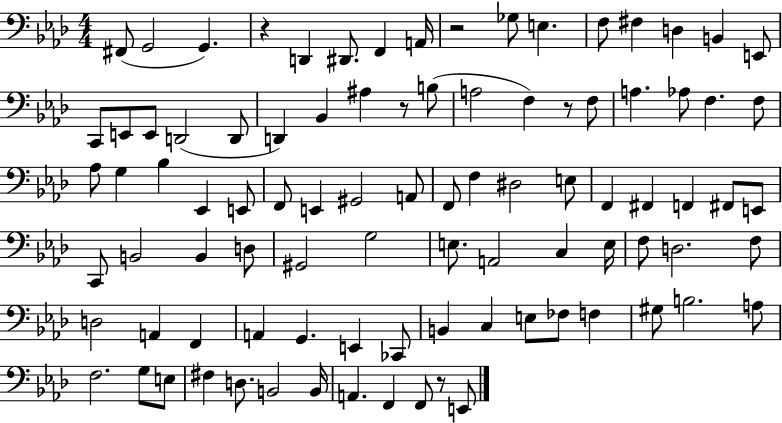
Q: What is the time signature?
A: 4/4